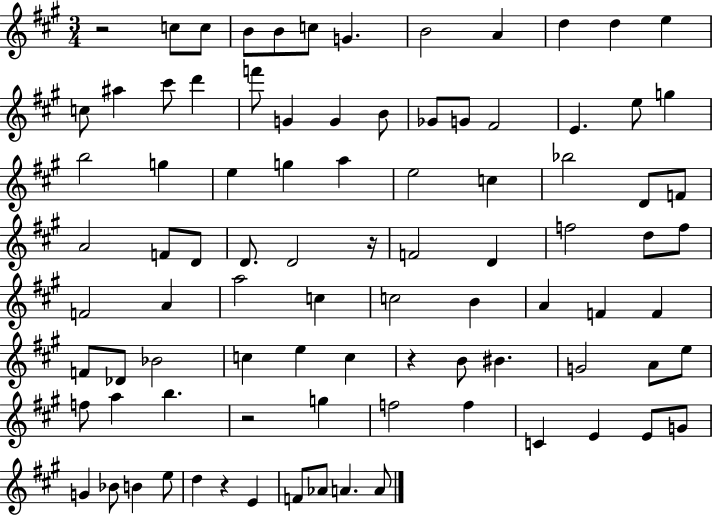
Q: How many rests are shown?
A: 5